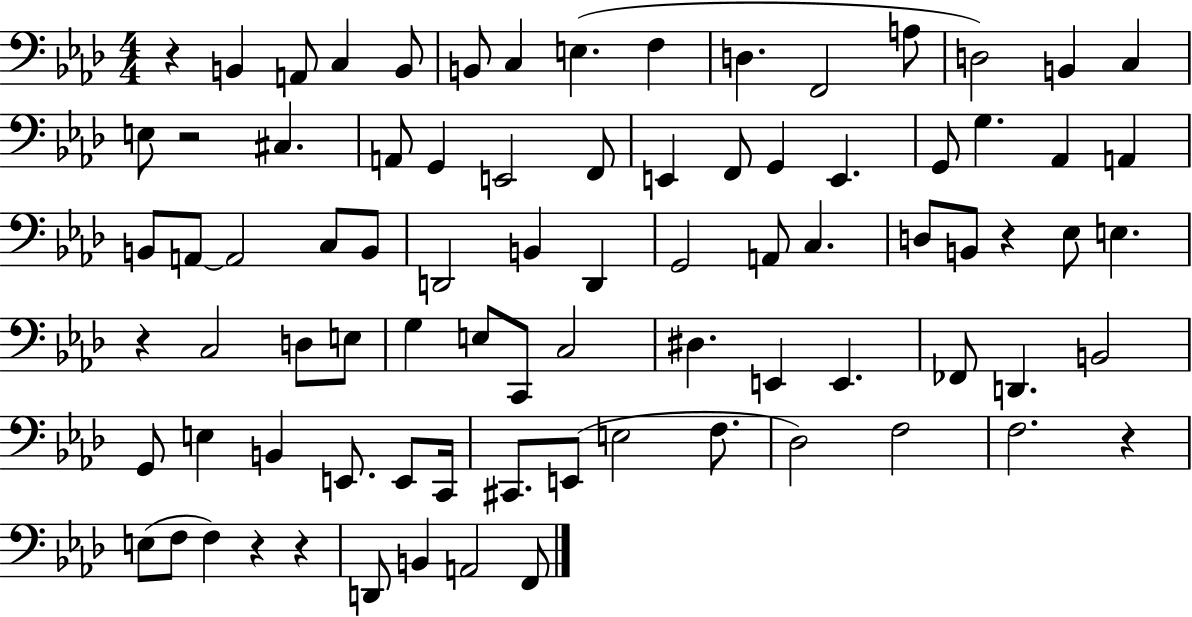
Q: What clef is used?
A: bass